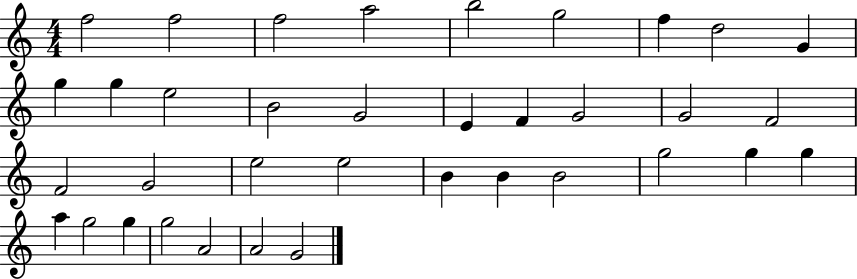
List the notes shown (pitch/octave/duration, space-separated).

F5/h F5/h F5/h A5/h B5/h G5/h F5/q D5/h G4/q G5/q G5/q E5/h B4/h G4/h E4/q F4/q G4/h G4/h F4/h F4/h G4/h E5/h E5/h B4/q B4/q B4/h G5/h G5/q G5/q A5/q G5/h G5/q G5/h A4/h A4/h G4/h